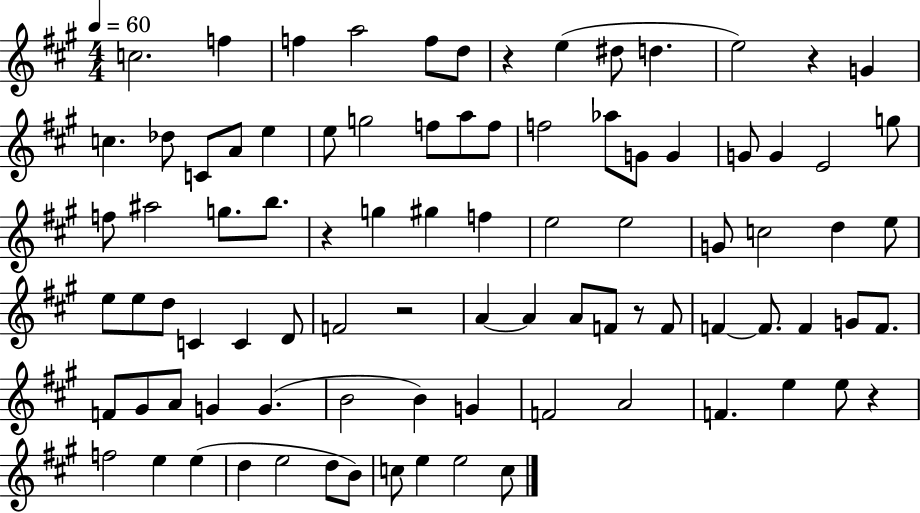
C5/h. F5/q F5/q A5/h F5/e D5/e R/q E5/q D#5/e D5/q. E5/h R/q G4/q C5/q. Db5/e C4/e A4/e E5/q E5/e G5/h F5/e A5/e F5/e F5/h Ab5/e G4/e G4/q G4/e G4/q E4/h G5/e F5/e A#5/h G5/e. B5/e. R/q G5/q G#5/q F5/q E5/h E5/h G4/e C5/h D5/q E5/e E5/e E5/e D5/e C4/q C4/q D4/e F4/h R/h A4/q A4/q A4/e F4/e R/e F4/e F4/q F4/e. F4/q G4/e F4/e. F4/e G#4/e A4/e G4/q G4/q. B4/h B4/q G4/q F4/h A4/h F4/q. E5/q E5/e R/q F5/h E5/q E5/q D5/q E5/h D5/e B4/e C5/e E5/q E5/h C5/e